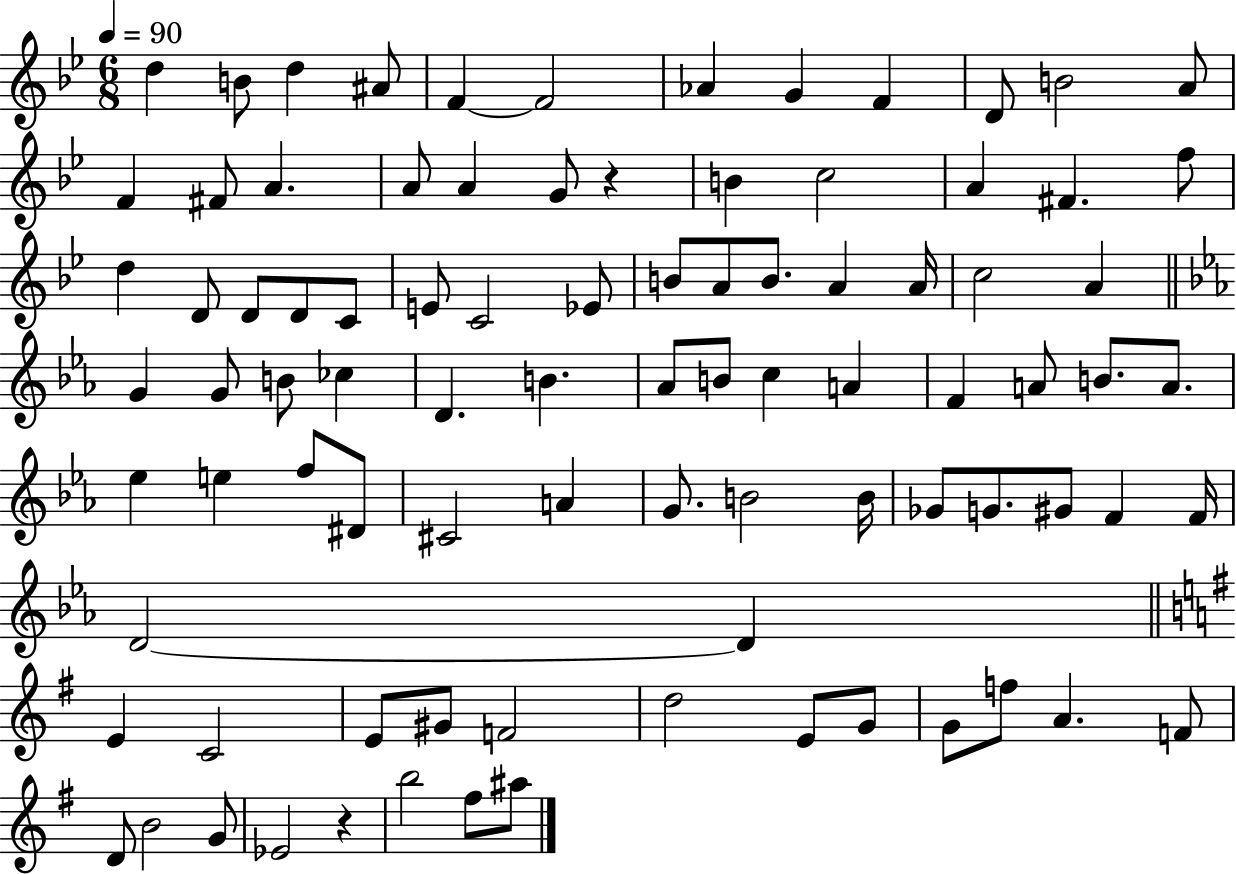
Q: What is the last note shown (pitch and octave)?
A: A#5